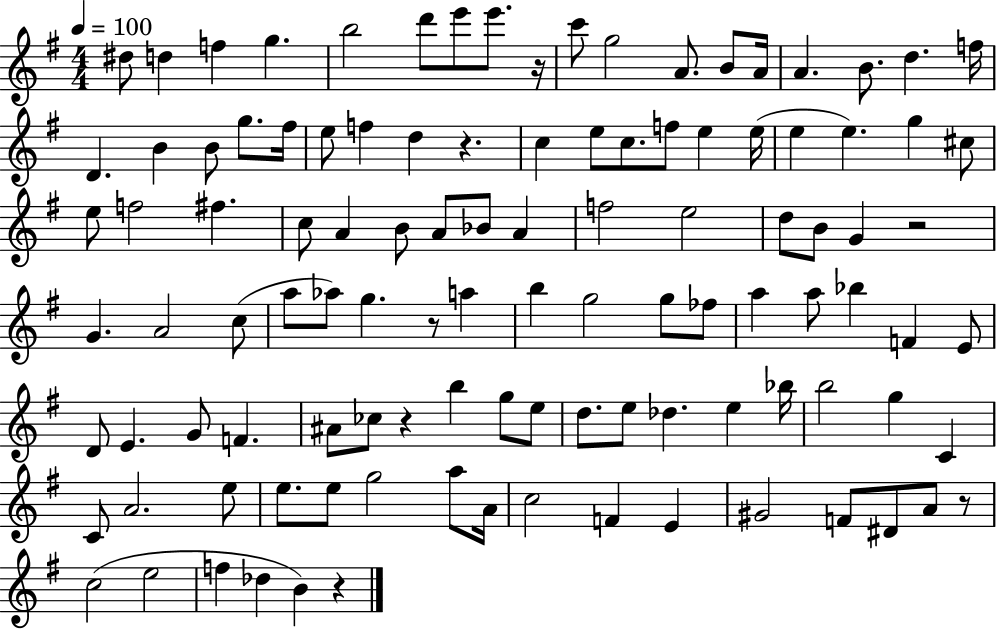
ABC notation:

X:1
T:
M:4/4
L:1/8
Q:1/4=100
K:G
^d =d2 =f2 g3 | b4 d' e' e'3/2 z/2 | c' g4 A3/2 B A/2 | A3 B3/2 d3 =f/2 |
D3 B2 B g3/2 f/2 | e =f2 d2 z3 | c2 e c3/2 =f e2 (e/2 | e2 e3) g2 ^c |
e =f4 ^f3 | c A2 B A _B A2 | =f4 e4 | d B G2 z4 |
G3 A4 (c | a _a) g3 z =a2 | b2 g4 g _f | a2 a _b2 =F2 E |
D E3 G =F3 | ^A _c z2 b2 g e | d3/2 e _d3 e2 _b/2 | b4 g2 C2 |
C A6 e | e3/2 e g4 a A/2 | c4 =F2 E2 | ^G4 =F ^D A z |
(c4 e4 | =f2 _d2 B2) z2 |]